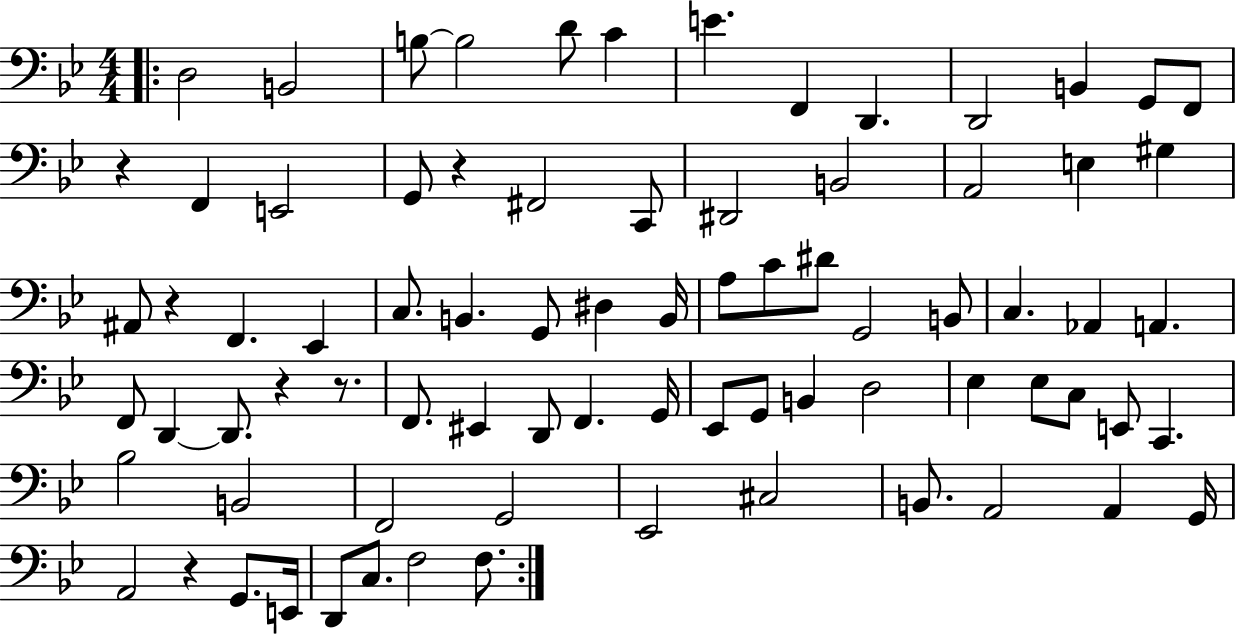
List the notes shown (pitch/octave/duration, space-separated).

D3/h B2/h B3/e B3/h D4/e C4/q E4/q. F2/q D2/q. D2/h B2/q G2/e F2/e R/q F2/q E2/h G2/e R/q F#2/h C2/e D#2/h B2/h A2/h E3/q G#3/q A#2/e R/q F2/q. Eb2/q C3/e. B2/q. G2/e D#3/q B2/s A3/e C4/e D#4/e G2/h B2/e C3/q. Ab2/q A2/q. F2/e D2/q D2/e. R/q R/e. F2/e. E#2/q D2/e F2/q. G2/s Eb2/e G2/e B2/q D3/h Eb3/q Eb3/e C3/e E2/e C2/q. Bb3/h B2/h F2/h G2/h Eb2/h C#3/h B2/e. A2/h A2/q G2/s A2/h R/q G2/e. E2/s D2/e C3/e. F3/h F3/e.